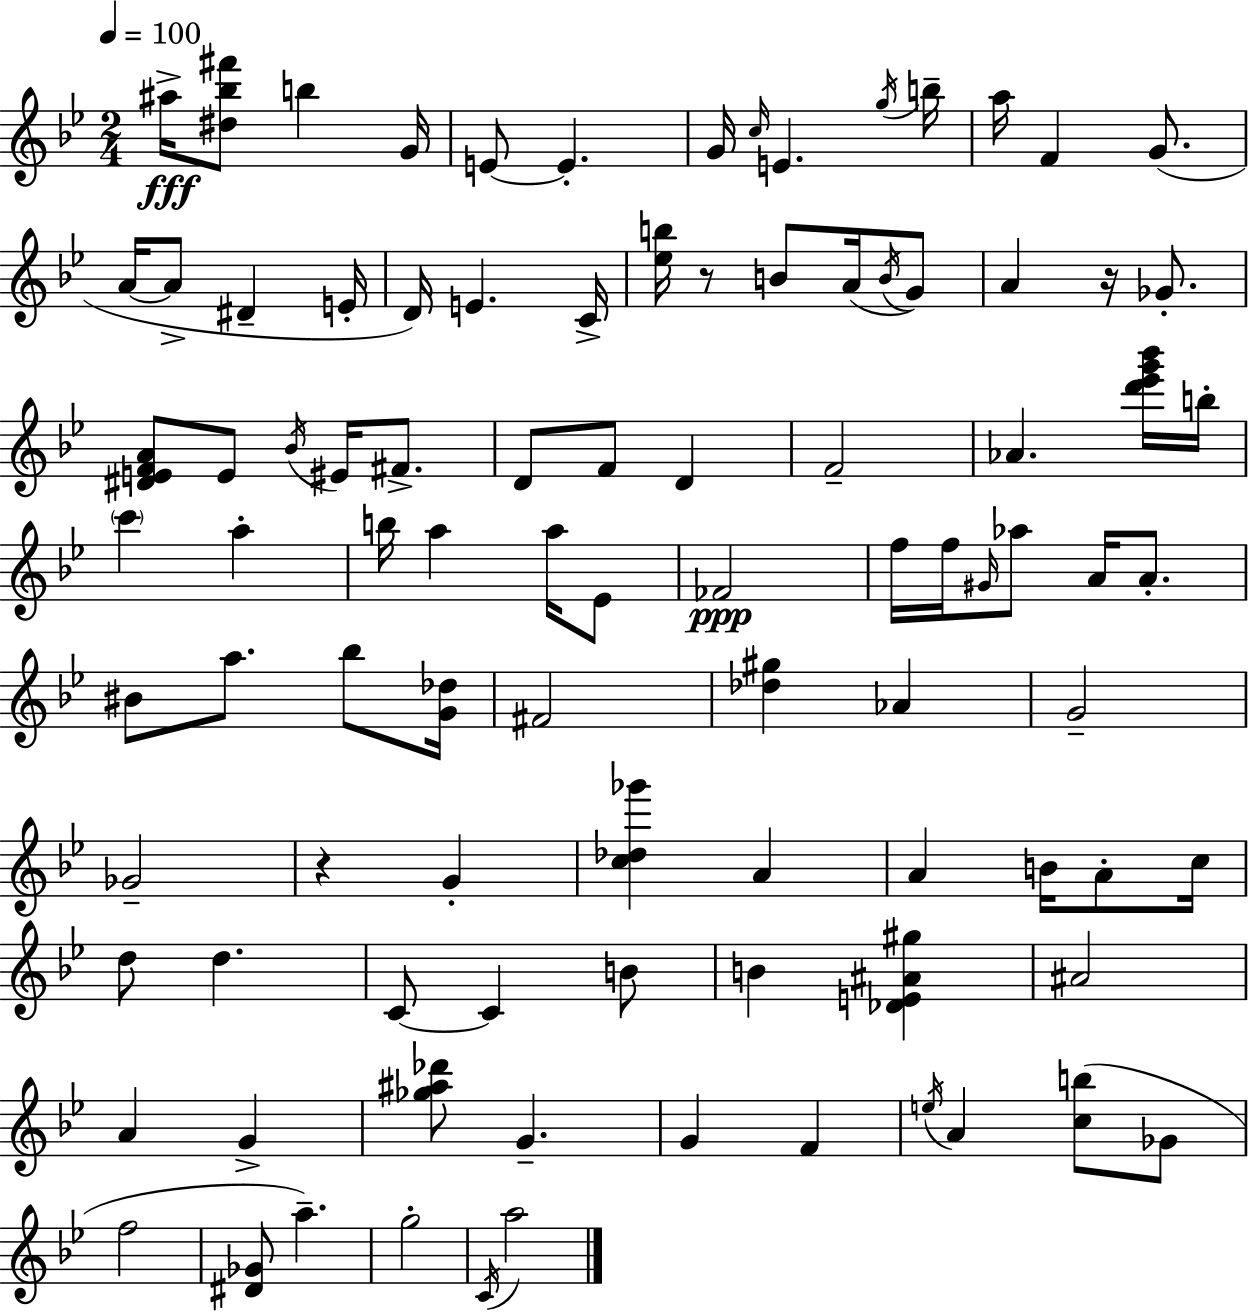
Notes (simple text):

A#5/s [D#5,Bb5,F#6]/e B5/q G4/s E4/e E4/q. G4/s {C5/s} E4/q. {G5/s} B5/s A5/s F4/q G4/e. A4/s A4/e D#4/q E4/s D4/s E4/q. C4/s [Eb5,B5]/s R/e B4/e A4/s {B4/s} G4/e A4/q R/s Gb4/e. [D#4,E4,F4,A4]/e E4/e {Bb4/s} E#4/s F#4/e. D4/e F4/e D4/q F4/h Ab4/q. [D6,Eb6,G6,Bb6]/s B5/s C6/q A5/q B5/s A5/q A5/s Eb4/e Fb4/h F5/s F5/s {G#4/s} Ab5/e A4/s A4/e. B#4/e A5/e. Bb5/e [G4,Db5]/s F#4/h [Db5,G#5]/q Ab4/q G4/h Gb4/h R/q G4/q [C5,Db5,Gb6]/q A4/q A4/q B4/s A4/e C5/s D5/e D5/q. C4/e C4/q B4/e B4/q [Db4,E4,A#4,G#5]/q A#4/h A4/q G4/q [Gb5,A#5,Db6]/e G4/q. G4/q F4/q {E5/s} A4/q [C5,B5]/e Gb4/e F5/h [D#4,Gb4]/e A5/q. G5/h {C4/s} A5/h